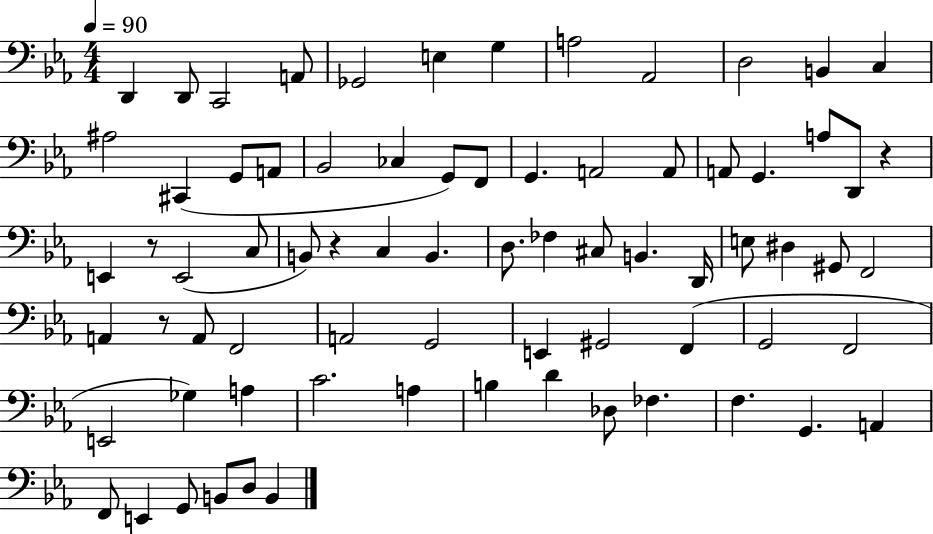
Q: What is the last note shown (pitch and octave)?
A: B2